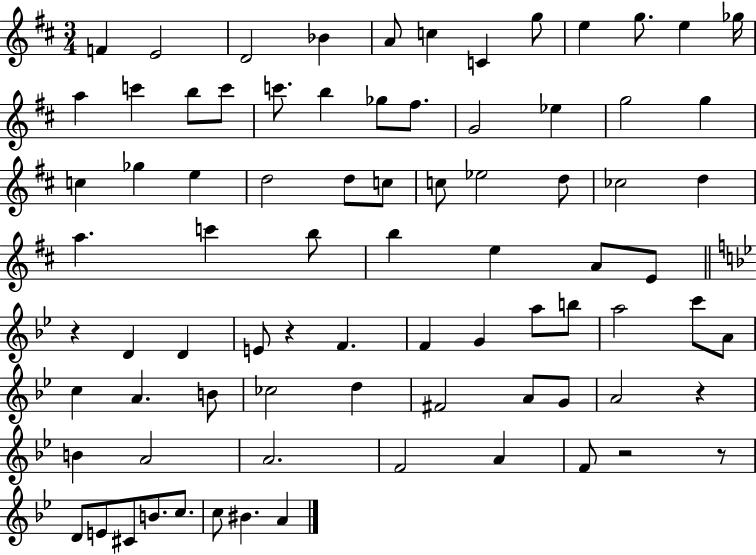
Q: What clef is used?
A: treble